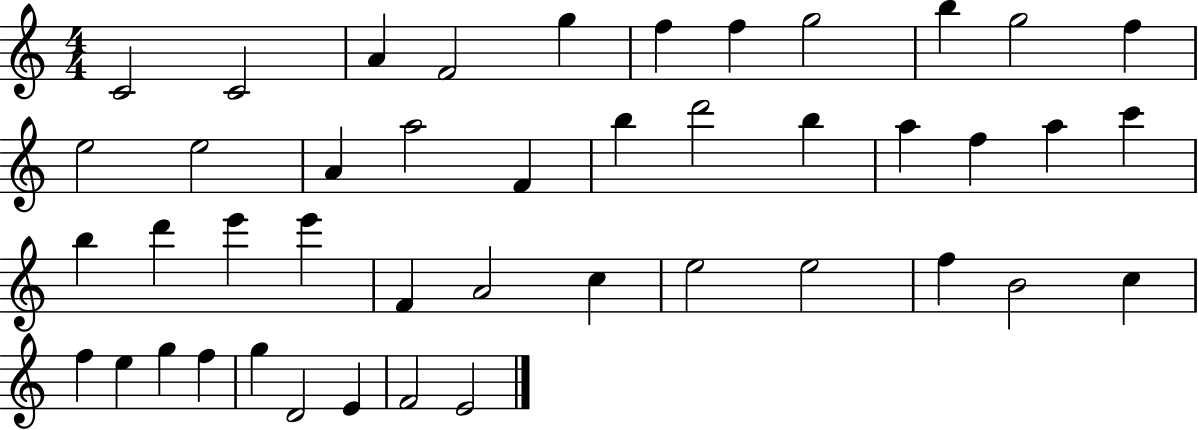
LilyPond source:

{
  \clef treble
  \numericTimeSignature
  \time 4/4
  \key c \major
  c'2 c'2 | a'4 f'2 g''4 | f''4 f''4 g''2 | b''4 g''2 f''4 | \break e''2 e''2 | a'4 a''2 f'4 | b''4 d'''2 b''4 | a''4 f''4 a''4 c'''4 | \break b''4 d'''4 e'''4 e'''4 | f'4 a'2 c''4 | e''2 e''2 | f''4 b'2 c''4 | \break f''4 e''4 g''4 f''4 | g''4 d'2 e'4 | f'2 e'2 | \bar "|."
}